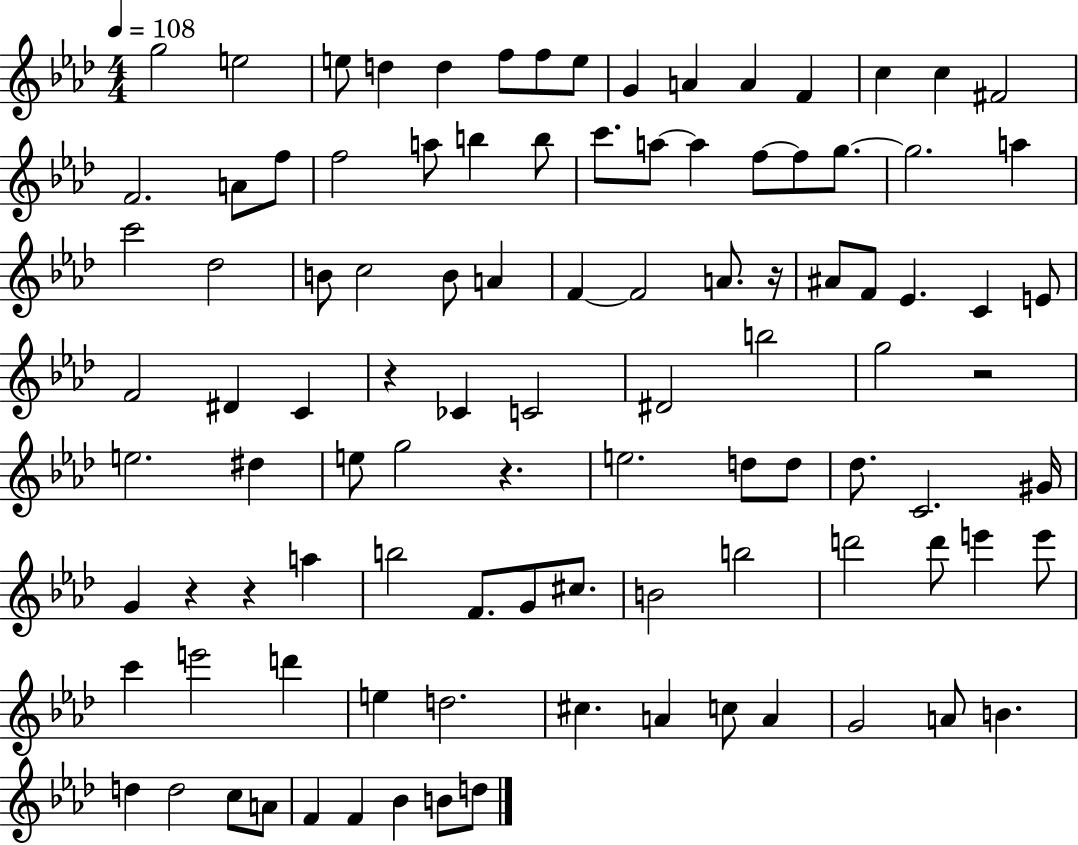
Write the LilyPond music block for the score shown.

{
  \clef treble
  \numericTimeSignature
  \time 4/4
  \key aes \major
  \tempo 4 = 108
  g''2 e''2 | e''8 d''4 d''4 f''8 f''8 e''8 | g'4 a'4 a'4 f'4 | c''4 c''4 fis'2 | \break f'2. a'8 f''8 | f''2 a''8 b''4 b''8 | c'''8. a''8~ a''4 f''8~ f''8 g''8.~ | g''2. a''4 | \break c'''2 des''2 | b'8 c''2 b'8 a'4 | f'4~ f'2 a'8. r16 | ais'8 f'8 ees'4. c'4 e'8 | \break f'2 dis'4 c'4 | r4 ces'4 c'2 | dis'2 b''2 | g''2 r2 | \break e''2. dis''4 | e''8 g''2 r4. | e''2. d''8 d''8 | des''8. c'2. gis'16 | \break g'4 r4 r4 a''4 | b''2 f'8. g'8 cis''8. | b'2 b''2 | d'''2 d'''8 e'''4 e'''8 | \break c'''4 e'''2 d'''4 | e''4 d''2. | cis''4. a'4 c''8 a'4 | g'2 a'8 b'4. | \break d''4 d''2 c''8 a'8 | f'4 f'4 bes'4 b'8 d''8 | \bar "|."
}